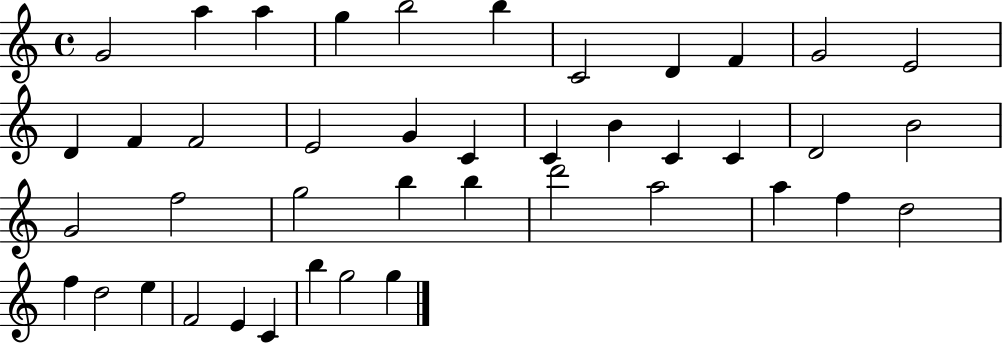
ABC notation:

X:1
T:
M:C
L:1/8
K:C
G4 a2 a2 | g2 b4 b2 | C4 D2 F2 | G4 E4 |
D2 F2 F4 | E4 G2 C2 | C2 B2 C2 C2 | D4 B4 |
G4 f4 | g4 b2 b2 | d'4 a4 | a2 f2 d4 |
f2 d4 e2 | F4 E2 C2 | b2 g4 g2 |]